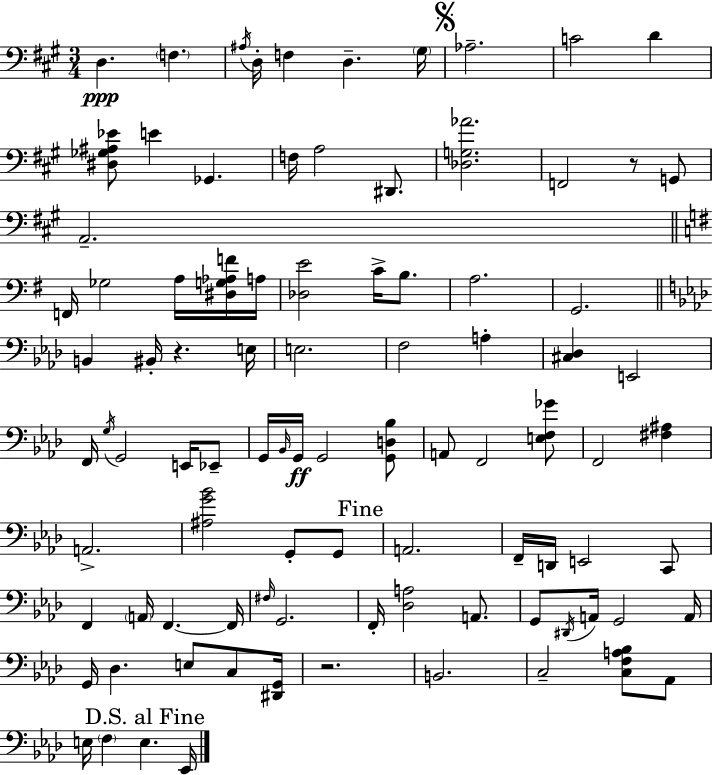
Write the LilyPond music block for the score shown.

{
  \clef bass
  \numericTimeSignature
  \time 3/4
  \key a \major
  d4.\ppp \parenthesize f4. | \acciaccatura { ais16 } d16-. f4 d4.-- \parenthesize gis16 | \mark \markup { \musicglyph "scripts.segno" } aes2.-- | c'2 d'4 | \break <dis ges ais ees'>8 e'4 ges,4. | f16 a2 dis,8. | <des g aes'>2. | f,2 r8 g,8 | \break a,2.-- | \bar "||" \break \key g \major f,16 ges2 a16 <dis g aes f'>16 a16 | <des e'>2 c'16-> b8. | a2. | g,2. | \break \bar "||" \break \key f \minor b,4 bis,16-. r4. e16 | e2. | f2 a4-. | <cis des>4 e,2 | \break f,16 \acciaccatura { g16 } g,2 e,16 ees,8-- | g,16 \grace { bes,16 }\ff g,16 g,2 <g, d bes>8 | a,8 f,2 <e f ges'>8 | f,2 <fis ais>4 | \break a,2.-> | <ais g' bes'>2 g,8-. g,8 | \once \override Score.RehearsalMark.break-visibility = #begin-of-line-invisible \once \override Score.RehearsalMark.self-alignment-X = #RIGHT \mark "Fine" a,2. | f,16-- d,16 e,2 c,8 | \break f,4 \parenthesize a,16 f,4.~ f,16 | \grace { fis16 } g,2. | f,16-. <des a>2 a,8. | g,8 \acciaccatura { dis,16 } a,16 g,2 a,16 | \break g,16 des4. e8 c8 <dis, g,>16 | r2. | b,2. | c2-- <c f a bes>8 aes,8 | \break e16 \parenthesize f4 e4. ees,16 | \once \override Score.RehearsalMark.break-visibility = #begin-of-line-invisible \once \override Score.RehearsalMark.self-alignment-X = #RIGHT \mark "D.S. al Fine" \bar "|."
}